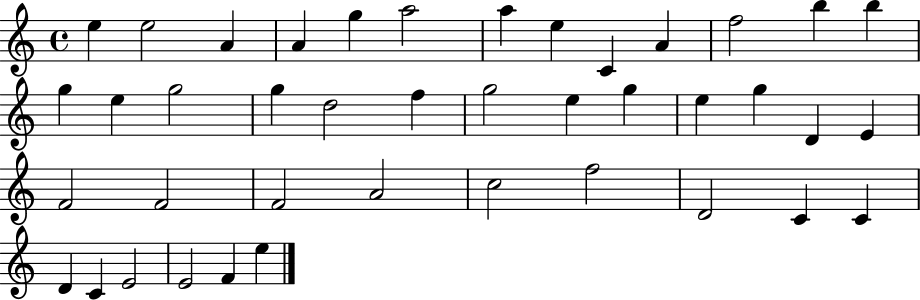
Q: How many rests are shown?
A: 0